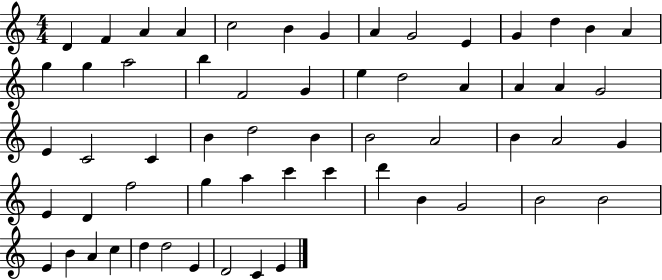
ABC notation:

X:1
T:
M:4/4
L:1/8
K:C
D2 F2 A2 A2 | c4 B2 G2 | A2 G4 E2 | G2 d2 B2 A2 |
g2 g2 a4 | b2 F4 G2 | e2 d4 A2 | A2 A2 G4 |
E2 C4 C2 | B2 d4 B2 | B4 A4 | B2 A4 G2 |
E2 D2 f4 | g2 a2 c'2 c'2 | d'2 B2 G4 | B4 B4 |
E2 B2 A2 c2 | d2 d4 E2 | D4 C2 E2 |]